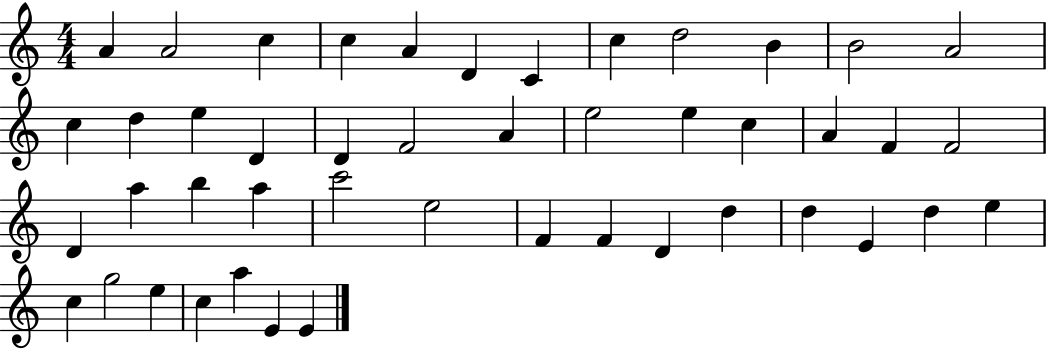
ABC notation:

X:1
T:
M:4/4
L:1/8
K:C
A2 A4 c2 | c2 A2 D2 C2 | c2 d4 B2 | B4 A4 |
c2 d2 e2 D2 | D2 F4 A2 | e4 e2 c2 | A2 F2 F4 |
D2 a2 b2 a2 | c'4 e4 | F2 F2 D2 d2 | d2 E2 d2 e2 |
c2 g4 e2 | c2 a2 E2 E2 |]